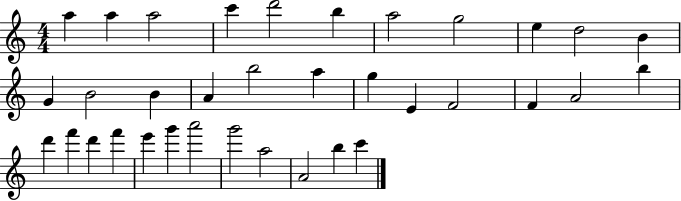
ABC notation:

X:1
T:
M:4/4
L:1/8
K:C
a2 a2 a4 | c'2 d'4 b2 | a4 g4 | e2 d4 B2 |
G2 B4 B2 | A2 b4 a2 | g2 E2 F4 | F2 A4 b2 |
d'2 f'2 d'2 f'2 | e'2 g'2 a'4 | g'4 a4 | A4 b2 c'2 |]